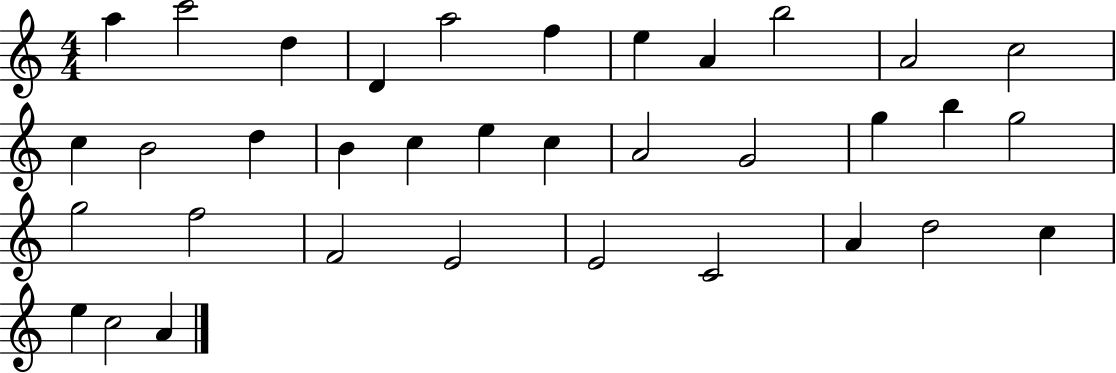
A5/q C6/h D5/q D4/q A5/h F5/q E5/q A4/q B5/h A4/h C5/h C5/q B4/h D5/q B4/q C5/q E5/q C5/q A4/h G4/h G5/q B5/q G5/h G5/h F5/h F4/h E4/h E4/h C4/h A4/q D5/h C5/q E5/q C5/h A4/q